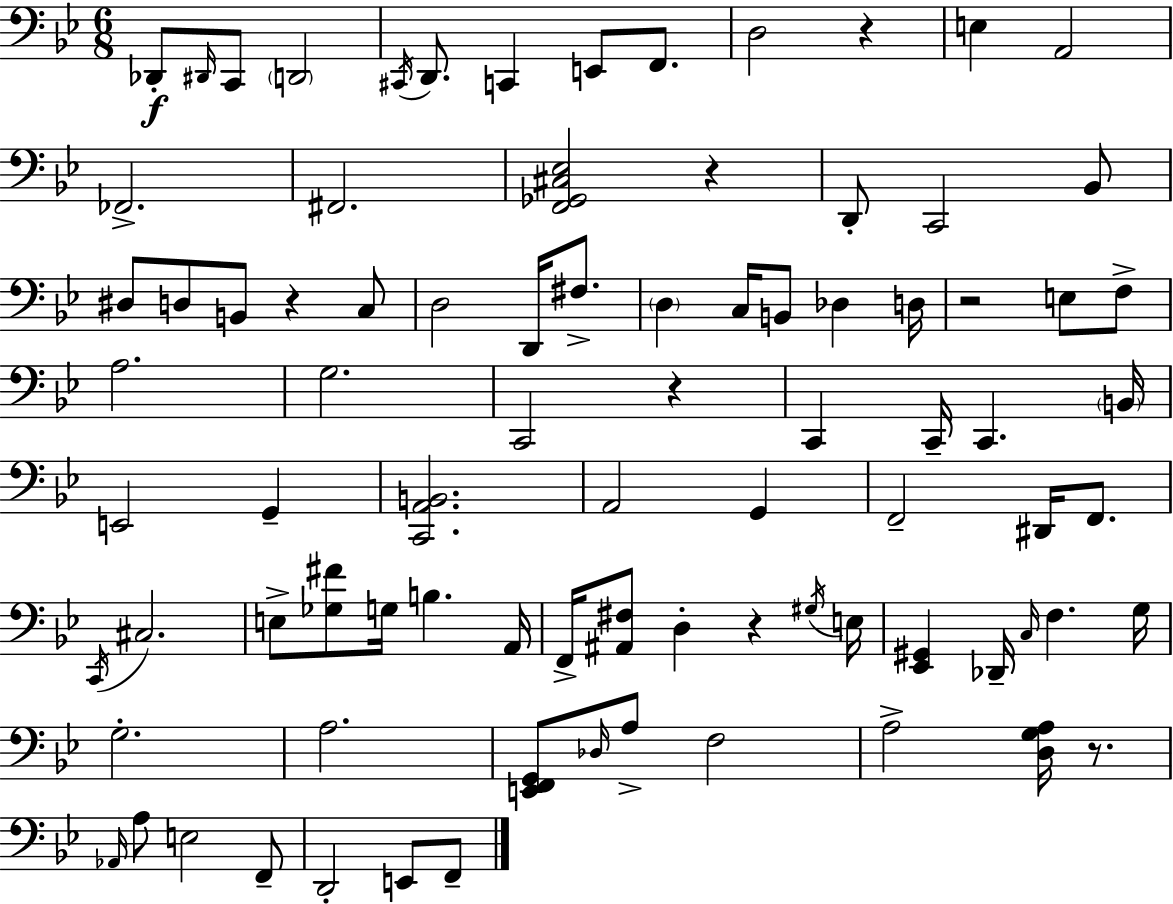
Db2/e {D#2/s} C2/e D2/h {C#2/s} D2/e. C2/q E2/e F2/e. D3/h R/q E3/q A2/h Fb2/h. F#2/h. [F2,Gb2,C#3,Eb3]/h R/q D2/e C2/h Bb2/e D#3/e D3/e B2/e R/q C3/e D3/h D2/s F#3/e. D3/q C3/s B2/e Db3/q D3/s R/h E3/e F3/e A3/h. G3/h. C2/h R/q C2/q C2/s C2/q. B2/s E2/h G2/q [C2,A2,B2]/h. A2/h G2/q F2/h D#2/s F2/e. {C2/s} C#3/h. E3/e [Gb3,F#4]/e G3/s B3/q. A2/s F2/s [A#2,F#3]/e D3/q R/q {G#3/s} E3/s [Eb2,G#2]/q Db2/s {C3/s} F3/q. G3/s G3/h. A3/h. [E2,F2,G2]/e {Db3/s} A3/e F3/h A3/h [D3,G3,A3]/s R/e. {Ab2/s} A3/e E3/h F2/e D2/h E2/e F2/e